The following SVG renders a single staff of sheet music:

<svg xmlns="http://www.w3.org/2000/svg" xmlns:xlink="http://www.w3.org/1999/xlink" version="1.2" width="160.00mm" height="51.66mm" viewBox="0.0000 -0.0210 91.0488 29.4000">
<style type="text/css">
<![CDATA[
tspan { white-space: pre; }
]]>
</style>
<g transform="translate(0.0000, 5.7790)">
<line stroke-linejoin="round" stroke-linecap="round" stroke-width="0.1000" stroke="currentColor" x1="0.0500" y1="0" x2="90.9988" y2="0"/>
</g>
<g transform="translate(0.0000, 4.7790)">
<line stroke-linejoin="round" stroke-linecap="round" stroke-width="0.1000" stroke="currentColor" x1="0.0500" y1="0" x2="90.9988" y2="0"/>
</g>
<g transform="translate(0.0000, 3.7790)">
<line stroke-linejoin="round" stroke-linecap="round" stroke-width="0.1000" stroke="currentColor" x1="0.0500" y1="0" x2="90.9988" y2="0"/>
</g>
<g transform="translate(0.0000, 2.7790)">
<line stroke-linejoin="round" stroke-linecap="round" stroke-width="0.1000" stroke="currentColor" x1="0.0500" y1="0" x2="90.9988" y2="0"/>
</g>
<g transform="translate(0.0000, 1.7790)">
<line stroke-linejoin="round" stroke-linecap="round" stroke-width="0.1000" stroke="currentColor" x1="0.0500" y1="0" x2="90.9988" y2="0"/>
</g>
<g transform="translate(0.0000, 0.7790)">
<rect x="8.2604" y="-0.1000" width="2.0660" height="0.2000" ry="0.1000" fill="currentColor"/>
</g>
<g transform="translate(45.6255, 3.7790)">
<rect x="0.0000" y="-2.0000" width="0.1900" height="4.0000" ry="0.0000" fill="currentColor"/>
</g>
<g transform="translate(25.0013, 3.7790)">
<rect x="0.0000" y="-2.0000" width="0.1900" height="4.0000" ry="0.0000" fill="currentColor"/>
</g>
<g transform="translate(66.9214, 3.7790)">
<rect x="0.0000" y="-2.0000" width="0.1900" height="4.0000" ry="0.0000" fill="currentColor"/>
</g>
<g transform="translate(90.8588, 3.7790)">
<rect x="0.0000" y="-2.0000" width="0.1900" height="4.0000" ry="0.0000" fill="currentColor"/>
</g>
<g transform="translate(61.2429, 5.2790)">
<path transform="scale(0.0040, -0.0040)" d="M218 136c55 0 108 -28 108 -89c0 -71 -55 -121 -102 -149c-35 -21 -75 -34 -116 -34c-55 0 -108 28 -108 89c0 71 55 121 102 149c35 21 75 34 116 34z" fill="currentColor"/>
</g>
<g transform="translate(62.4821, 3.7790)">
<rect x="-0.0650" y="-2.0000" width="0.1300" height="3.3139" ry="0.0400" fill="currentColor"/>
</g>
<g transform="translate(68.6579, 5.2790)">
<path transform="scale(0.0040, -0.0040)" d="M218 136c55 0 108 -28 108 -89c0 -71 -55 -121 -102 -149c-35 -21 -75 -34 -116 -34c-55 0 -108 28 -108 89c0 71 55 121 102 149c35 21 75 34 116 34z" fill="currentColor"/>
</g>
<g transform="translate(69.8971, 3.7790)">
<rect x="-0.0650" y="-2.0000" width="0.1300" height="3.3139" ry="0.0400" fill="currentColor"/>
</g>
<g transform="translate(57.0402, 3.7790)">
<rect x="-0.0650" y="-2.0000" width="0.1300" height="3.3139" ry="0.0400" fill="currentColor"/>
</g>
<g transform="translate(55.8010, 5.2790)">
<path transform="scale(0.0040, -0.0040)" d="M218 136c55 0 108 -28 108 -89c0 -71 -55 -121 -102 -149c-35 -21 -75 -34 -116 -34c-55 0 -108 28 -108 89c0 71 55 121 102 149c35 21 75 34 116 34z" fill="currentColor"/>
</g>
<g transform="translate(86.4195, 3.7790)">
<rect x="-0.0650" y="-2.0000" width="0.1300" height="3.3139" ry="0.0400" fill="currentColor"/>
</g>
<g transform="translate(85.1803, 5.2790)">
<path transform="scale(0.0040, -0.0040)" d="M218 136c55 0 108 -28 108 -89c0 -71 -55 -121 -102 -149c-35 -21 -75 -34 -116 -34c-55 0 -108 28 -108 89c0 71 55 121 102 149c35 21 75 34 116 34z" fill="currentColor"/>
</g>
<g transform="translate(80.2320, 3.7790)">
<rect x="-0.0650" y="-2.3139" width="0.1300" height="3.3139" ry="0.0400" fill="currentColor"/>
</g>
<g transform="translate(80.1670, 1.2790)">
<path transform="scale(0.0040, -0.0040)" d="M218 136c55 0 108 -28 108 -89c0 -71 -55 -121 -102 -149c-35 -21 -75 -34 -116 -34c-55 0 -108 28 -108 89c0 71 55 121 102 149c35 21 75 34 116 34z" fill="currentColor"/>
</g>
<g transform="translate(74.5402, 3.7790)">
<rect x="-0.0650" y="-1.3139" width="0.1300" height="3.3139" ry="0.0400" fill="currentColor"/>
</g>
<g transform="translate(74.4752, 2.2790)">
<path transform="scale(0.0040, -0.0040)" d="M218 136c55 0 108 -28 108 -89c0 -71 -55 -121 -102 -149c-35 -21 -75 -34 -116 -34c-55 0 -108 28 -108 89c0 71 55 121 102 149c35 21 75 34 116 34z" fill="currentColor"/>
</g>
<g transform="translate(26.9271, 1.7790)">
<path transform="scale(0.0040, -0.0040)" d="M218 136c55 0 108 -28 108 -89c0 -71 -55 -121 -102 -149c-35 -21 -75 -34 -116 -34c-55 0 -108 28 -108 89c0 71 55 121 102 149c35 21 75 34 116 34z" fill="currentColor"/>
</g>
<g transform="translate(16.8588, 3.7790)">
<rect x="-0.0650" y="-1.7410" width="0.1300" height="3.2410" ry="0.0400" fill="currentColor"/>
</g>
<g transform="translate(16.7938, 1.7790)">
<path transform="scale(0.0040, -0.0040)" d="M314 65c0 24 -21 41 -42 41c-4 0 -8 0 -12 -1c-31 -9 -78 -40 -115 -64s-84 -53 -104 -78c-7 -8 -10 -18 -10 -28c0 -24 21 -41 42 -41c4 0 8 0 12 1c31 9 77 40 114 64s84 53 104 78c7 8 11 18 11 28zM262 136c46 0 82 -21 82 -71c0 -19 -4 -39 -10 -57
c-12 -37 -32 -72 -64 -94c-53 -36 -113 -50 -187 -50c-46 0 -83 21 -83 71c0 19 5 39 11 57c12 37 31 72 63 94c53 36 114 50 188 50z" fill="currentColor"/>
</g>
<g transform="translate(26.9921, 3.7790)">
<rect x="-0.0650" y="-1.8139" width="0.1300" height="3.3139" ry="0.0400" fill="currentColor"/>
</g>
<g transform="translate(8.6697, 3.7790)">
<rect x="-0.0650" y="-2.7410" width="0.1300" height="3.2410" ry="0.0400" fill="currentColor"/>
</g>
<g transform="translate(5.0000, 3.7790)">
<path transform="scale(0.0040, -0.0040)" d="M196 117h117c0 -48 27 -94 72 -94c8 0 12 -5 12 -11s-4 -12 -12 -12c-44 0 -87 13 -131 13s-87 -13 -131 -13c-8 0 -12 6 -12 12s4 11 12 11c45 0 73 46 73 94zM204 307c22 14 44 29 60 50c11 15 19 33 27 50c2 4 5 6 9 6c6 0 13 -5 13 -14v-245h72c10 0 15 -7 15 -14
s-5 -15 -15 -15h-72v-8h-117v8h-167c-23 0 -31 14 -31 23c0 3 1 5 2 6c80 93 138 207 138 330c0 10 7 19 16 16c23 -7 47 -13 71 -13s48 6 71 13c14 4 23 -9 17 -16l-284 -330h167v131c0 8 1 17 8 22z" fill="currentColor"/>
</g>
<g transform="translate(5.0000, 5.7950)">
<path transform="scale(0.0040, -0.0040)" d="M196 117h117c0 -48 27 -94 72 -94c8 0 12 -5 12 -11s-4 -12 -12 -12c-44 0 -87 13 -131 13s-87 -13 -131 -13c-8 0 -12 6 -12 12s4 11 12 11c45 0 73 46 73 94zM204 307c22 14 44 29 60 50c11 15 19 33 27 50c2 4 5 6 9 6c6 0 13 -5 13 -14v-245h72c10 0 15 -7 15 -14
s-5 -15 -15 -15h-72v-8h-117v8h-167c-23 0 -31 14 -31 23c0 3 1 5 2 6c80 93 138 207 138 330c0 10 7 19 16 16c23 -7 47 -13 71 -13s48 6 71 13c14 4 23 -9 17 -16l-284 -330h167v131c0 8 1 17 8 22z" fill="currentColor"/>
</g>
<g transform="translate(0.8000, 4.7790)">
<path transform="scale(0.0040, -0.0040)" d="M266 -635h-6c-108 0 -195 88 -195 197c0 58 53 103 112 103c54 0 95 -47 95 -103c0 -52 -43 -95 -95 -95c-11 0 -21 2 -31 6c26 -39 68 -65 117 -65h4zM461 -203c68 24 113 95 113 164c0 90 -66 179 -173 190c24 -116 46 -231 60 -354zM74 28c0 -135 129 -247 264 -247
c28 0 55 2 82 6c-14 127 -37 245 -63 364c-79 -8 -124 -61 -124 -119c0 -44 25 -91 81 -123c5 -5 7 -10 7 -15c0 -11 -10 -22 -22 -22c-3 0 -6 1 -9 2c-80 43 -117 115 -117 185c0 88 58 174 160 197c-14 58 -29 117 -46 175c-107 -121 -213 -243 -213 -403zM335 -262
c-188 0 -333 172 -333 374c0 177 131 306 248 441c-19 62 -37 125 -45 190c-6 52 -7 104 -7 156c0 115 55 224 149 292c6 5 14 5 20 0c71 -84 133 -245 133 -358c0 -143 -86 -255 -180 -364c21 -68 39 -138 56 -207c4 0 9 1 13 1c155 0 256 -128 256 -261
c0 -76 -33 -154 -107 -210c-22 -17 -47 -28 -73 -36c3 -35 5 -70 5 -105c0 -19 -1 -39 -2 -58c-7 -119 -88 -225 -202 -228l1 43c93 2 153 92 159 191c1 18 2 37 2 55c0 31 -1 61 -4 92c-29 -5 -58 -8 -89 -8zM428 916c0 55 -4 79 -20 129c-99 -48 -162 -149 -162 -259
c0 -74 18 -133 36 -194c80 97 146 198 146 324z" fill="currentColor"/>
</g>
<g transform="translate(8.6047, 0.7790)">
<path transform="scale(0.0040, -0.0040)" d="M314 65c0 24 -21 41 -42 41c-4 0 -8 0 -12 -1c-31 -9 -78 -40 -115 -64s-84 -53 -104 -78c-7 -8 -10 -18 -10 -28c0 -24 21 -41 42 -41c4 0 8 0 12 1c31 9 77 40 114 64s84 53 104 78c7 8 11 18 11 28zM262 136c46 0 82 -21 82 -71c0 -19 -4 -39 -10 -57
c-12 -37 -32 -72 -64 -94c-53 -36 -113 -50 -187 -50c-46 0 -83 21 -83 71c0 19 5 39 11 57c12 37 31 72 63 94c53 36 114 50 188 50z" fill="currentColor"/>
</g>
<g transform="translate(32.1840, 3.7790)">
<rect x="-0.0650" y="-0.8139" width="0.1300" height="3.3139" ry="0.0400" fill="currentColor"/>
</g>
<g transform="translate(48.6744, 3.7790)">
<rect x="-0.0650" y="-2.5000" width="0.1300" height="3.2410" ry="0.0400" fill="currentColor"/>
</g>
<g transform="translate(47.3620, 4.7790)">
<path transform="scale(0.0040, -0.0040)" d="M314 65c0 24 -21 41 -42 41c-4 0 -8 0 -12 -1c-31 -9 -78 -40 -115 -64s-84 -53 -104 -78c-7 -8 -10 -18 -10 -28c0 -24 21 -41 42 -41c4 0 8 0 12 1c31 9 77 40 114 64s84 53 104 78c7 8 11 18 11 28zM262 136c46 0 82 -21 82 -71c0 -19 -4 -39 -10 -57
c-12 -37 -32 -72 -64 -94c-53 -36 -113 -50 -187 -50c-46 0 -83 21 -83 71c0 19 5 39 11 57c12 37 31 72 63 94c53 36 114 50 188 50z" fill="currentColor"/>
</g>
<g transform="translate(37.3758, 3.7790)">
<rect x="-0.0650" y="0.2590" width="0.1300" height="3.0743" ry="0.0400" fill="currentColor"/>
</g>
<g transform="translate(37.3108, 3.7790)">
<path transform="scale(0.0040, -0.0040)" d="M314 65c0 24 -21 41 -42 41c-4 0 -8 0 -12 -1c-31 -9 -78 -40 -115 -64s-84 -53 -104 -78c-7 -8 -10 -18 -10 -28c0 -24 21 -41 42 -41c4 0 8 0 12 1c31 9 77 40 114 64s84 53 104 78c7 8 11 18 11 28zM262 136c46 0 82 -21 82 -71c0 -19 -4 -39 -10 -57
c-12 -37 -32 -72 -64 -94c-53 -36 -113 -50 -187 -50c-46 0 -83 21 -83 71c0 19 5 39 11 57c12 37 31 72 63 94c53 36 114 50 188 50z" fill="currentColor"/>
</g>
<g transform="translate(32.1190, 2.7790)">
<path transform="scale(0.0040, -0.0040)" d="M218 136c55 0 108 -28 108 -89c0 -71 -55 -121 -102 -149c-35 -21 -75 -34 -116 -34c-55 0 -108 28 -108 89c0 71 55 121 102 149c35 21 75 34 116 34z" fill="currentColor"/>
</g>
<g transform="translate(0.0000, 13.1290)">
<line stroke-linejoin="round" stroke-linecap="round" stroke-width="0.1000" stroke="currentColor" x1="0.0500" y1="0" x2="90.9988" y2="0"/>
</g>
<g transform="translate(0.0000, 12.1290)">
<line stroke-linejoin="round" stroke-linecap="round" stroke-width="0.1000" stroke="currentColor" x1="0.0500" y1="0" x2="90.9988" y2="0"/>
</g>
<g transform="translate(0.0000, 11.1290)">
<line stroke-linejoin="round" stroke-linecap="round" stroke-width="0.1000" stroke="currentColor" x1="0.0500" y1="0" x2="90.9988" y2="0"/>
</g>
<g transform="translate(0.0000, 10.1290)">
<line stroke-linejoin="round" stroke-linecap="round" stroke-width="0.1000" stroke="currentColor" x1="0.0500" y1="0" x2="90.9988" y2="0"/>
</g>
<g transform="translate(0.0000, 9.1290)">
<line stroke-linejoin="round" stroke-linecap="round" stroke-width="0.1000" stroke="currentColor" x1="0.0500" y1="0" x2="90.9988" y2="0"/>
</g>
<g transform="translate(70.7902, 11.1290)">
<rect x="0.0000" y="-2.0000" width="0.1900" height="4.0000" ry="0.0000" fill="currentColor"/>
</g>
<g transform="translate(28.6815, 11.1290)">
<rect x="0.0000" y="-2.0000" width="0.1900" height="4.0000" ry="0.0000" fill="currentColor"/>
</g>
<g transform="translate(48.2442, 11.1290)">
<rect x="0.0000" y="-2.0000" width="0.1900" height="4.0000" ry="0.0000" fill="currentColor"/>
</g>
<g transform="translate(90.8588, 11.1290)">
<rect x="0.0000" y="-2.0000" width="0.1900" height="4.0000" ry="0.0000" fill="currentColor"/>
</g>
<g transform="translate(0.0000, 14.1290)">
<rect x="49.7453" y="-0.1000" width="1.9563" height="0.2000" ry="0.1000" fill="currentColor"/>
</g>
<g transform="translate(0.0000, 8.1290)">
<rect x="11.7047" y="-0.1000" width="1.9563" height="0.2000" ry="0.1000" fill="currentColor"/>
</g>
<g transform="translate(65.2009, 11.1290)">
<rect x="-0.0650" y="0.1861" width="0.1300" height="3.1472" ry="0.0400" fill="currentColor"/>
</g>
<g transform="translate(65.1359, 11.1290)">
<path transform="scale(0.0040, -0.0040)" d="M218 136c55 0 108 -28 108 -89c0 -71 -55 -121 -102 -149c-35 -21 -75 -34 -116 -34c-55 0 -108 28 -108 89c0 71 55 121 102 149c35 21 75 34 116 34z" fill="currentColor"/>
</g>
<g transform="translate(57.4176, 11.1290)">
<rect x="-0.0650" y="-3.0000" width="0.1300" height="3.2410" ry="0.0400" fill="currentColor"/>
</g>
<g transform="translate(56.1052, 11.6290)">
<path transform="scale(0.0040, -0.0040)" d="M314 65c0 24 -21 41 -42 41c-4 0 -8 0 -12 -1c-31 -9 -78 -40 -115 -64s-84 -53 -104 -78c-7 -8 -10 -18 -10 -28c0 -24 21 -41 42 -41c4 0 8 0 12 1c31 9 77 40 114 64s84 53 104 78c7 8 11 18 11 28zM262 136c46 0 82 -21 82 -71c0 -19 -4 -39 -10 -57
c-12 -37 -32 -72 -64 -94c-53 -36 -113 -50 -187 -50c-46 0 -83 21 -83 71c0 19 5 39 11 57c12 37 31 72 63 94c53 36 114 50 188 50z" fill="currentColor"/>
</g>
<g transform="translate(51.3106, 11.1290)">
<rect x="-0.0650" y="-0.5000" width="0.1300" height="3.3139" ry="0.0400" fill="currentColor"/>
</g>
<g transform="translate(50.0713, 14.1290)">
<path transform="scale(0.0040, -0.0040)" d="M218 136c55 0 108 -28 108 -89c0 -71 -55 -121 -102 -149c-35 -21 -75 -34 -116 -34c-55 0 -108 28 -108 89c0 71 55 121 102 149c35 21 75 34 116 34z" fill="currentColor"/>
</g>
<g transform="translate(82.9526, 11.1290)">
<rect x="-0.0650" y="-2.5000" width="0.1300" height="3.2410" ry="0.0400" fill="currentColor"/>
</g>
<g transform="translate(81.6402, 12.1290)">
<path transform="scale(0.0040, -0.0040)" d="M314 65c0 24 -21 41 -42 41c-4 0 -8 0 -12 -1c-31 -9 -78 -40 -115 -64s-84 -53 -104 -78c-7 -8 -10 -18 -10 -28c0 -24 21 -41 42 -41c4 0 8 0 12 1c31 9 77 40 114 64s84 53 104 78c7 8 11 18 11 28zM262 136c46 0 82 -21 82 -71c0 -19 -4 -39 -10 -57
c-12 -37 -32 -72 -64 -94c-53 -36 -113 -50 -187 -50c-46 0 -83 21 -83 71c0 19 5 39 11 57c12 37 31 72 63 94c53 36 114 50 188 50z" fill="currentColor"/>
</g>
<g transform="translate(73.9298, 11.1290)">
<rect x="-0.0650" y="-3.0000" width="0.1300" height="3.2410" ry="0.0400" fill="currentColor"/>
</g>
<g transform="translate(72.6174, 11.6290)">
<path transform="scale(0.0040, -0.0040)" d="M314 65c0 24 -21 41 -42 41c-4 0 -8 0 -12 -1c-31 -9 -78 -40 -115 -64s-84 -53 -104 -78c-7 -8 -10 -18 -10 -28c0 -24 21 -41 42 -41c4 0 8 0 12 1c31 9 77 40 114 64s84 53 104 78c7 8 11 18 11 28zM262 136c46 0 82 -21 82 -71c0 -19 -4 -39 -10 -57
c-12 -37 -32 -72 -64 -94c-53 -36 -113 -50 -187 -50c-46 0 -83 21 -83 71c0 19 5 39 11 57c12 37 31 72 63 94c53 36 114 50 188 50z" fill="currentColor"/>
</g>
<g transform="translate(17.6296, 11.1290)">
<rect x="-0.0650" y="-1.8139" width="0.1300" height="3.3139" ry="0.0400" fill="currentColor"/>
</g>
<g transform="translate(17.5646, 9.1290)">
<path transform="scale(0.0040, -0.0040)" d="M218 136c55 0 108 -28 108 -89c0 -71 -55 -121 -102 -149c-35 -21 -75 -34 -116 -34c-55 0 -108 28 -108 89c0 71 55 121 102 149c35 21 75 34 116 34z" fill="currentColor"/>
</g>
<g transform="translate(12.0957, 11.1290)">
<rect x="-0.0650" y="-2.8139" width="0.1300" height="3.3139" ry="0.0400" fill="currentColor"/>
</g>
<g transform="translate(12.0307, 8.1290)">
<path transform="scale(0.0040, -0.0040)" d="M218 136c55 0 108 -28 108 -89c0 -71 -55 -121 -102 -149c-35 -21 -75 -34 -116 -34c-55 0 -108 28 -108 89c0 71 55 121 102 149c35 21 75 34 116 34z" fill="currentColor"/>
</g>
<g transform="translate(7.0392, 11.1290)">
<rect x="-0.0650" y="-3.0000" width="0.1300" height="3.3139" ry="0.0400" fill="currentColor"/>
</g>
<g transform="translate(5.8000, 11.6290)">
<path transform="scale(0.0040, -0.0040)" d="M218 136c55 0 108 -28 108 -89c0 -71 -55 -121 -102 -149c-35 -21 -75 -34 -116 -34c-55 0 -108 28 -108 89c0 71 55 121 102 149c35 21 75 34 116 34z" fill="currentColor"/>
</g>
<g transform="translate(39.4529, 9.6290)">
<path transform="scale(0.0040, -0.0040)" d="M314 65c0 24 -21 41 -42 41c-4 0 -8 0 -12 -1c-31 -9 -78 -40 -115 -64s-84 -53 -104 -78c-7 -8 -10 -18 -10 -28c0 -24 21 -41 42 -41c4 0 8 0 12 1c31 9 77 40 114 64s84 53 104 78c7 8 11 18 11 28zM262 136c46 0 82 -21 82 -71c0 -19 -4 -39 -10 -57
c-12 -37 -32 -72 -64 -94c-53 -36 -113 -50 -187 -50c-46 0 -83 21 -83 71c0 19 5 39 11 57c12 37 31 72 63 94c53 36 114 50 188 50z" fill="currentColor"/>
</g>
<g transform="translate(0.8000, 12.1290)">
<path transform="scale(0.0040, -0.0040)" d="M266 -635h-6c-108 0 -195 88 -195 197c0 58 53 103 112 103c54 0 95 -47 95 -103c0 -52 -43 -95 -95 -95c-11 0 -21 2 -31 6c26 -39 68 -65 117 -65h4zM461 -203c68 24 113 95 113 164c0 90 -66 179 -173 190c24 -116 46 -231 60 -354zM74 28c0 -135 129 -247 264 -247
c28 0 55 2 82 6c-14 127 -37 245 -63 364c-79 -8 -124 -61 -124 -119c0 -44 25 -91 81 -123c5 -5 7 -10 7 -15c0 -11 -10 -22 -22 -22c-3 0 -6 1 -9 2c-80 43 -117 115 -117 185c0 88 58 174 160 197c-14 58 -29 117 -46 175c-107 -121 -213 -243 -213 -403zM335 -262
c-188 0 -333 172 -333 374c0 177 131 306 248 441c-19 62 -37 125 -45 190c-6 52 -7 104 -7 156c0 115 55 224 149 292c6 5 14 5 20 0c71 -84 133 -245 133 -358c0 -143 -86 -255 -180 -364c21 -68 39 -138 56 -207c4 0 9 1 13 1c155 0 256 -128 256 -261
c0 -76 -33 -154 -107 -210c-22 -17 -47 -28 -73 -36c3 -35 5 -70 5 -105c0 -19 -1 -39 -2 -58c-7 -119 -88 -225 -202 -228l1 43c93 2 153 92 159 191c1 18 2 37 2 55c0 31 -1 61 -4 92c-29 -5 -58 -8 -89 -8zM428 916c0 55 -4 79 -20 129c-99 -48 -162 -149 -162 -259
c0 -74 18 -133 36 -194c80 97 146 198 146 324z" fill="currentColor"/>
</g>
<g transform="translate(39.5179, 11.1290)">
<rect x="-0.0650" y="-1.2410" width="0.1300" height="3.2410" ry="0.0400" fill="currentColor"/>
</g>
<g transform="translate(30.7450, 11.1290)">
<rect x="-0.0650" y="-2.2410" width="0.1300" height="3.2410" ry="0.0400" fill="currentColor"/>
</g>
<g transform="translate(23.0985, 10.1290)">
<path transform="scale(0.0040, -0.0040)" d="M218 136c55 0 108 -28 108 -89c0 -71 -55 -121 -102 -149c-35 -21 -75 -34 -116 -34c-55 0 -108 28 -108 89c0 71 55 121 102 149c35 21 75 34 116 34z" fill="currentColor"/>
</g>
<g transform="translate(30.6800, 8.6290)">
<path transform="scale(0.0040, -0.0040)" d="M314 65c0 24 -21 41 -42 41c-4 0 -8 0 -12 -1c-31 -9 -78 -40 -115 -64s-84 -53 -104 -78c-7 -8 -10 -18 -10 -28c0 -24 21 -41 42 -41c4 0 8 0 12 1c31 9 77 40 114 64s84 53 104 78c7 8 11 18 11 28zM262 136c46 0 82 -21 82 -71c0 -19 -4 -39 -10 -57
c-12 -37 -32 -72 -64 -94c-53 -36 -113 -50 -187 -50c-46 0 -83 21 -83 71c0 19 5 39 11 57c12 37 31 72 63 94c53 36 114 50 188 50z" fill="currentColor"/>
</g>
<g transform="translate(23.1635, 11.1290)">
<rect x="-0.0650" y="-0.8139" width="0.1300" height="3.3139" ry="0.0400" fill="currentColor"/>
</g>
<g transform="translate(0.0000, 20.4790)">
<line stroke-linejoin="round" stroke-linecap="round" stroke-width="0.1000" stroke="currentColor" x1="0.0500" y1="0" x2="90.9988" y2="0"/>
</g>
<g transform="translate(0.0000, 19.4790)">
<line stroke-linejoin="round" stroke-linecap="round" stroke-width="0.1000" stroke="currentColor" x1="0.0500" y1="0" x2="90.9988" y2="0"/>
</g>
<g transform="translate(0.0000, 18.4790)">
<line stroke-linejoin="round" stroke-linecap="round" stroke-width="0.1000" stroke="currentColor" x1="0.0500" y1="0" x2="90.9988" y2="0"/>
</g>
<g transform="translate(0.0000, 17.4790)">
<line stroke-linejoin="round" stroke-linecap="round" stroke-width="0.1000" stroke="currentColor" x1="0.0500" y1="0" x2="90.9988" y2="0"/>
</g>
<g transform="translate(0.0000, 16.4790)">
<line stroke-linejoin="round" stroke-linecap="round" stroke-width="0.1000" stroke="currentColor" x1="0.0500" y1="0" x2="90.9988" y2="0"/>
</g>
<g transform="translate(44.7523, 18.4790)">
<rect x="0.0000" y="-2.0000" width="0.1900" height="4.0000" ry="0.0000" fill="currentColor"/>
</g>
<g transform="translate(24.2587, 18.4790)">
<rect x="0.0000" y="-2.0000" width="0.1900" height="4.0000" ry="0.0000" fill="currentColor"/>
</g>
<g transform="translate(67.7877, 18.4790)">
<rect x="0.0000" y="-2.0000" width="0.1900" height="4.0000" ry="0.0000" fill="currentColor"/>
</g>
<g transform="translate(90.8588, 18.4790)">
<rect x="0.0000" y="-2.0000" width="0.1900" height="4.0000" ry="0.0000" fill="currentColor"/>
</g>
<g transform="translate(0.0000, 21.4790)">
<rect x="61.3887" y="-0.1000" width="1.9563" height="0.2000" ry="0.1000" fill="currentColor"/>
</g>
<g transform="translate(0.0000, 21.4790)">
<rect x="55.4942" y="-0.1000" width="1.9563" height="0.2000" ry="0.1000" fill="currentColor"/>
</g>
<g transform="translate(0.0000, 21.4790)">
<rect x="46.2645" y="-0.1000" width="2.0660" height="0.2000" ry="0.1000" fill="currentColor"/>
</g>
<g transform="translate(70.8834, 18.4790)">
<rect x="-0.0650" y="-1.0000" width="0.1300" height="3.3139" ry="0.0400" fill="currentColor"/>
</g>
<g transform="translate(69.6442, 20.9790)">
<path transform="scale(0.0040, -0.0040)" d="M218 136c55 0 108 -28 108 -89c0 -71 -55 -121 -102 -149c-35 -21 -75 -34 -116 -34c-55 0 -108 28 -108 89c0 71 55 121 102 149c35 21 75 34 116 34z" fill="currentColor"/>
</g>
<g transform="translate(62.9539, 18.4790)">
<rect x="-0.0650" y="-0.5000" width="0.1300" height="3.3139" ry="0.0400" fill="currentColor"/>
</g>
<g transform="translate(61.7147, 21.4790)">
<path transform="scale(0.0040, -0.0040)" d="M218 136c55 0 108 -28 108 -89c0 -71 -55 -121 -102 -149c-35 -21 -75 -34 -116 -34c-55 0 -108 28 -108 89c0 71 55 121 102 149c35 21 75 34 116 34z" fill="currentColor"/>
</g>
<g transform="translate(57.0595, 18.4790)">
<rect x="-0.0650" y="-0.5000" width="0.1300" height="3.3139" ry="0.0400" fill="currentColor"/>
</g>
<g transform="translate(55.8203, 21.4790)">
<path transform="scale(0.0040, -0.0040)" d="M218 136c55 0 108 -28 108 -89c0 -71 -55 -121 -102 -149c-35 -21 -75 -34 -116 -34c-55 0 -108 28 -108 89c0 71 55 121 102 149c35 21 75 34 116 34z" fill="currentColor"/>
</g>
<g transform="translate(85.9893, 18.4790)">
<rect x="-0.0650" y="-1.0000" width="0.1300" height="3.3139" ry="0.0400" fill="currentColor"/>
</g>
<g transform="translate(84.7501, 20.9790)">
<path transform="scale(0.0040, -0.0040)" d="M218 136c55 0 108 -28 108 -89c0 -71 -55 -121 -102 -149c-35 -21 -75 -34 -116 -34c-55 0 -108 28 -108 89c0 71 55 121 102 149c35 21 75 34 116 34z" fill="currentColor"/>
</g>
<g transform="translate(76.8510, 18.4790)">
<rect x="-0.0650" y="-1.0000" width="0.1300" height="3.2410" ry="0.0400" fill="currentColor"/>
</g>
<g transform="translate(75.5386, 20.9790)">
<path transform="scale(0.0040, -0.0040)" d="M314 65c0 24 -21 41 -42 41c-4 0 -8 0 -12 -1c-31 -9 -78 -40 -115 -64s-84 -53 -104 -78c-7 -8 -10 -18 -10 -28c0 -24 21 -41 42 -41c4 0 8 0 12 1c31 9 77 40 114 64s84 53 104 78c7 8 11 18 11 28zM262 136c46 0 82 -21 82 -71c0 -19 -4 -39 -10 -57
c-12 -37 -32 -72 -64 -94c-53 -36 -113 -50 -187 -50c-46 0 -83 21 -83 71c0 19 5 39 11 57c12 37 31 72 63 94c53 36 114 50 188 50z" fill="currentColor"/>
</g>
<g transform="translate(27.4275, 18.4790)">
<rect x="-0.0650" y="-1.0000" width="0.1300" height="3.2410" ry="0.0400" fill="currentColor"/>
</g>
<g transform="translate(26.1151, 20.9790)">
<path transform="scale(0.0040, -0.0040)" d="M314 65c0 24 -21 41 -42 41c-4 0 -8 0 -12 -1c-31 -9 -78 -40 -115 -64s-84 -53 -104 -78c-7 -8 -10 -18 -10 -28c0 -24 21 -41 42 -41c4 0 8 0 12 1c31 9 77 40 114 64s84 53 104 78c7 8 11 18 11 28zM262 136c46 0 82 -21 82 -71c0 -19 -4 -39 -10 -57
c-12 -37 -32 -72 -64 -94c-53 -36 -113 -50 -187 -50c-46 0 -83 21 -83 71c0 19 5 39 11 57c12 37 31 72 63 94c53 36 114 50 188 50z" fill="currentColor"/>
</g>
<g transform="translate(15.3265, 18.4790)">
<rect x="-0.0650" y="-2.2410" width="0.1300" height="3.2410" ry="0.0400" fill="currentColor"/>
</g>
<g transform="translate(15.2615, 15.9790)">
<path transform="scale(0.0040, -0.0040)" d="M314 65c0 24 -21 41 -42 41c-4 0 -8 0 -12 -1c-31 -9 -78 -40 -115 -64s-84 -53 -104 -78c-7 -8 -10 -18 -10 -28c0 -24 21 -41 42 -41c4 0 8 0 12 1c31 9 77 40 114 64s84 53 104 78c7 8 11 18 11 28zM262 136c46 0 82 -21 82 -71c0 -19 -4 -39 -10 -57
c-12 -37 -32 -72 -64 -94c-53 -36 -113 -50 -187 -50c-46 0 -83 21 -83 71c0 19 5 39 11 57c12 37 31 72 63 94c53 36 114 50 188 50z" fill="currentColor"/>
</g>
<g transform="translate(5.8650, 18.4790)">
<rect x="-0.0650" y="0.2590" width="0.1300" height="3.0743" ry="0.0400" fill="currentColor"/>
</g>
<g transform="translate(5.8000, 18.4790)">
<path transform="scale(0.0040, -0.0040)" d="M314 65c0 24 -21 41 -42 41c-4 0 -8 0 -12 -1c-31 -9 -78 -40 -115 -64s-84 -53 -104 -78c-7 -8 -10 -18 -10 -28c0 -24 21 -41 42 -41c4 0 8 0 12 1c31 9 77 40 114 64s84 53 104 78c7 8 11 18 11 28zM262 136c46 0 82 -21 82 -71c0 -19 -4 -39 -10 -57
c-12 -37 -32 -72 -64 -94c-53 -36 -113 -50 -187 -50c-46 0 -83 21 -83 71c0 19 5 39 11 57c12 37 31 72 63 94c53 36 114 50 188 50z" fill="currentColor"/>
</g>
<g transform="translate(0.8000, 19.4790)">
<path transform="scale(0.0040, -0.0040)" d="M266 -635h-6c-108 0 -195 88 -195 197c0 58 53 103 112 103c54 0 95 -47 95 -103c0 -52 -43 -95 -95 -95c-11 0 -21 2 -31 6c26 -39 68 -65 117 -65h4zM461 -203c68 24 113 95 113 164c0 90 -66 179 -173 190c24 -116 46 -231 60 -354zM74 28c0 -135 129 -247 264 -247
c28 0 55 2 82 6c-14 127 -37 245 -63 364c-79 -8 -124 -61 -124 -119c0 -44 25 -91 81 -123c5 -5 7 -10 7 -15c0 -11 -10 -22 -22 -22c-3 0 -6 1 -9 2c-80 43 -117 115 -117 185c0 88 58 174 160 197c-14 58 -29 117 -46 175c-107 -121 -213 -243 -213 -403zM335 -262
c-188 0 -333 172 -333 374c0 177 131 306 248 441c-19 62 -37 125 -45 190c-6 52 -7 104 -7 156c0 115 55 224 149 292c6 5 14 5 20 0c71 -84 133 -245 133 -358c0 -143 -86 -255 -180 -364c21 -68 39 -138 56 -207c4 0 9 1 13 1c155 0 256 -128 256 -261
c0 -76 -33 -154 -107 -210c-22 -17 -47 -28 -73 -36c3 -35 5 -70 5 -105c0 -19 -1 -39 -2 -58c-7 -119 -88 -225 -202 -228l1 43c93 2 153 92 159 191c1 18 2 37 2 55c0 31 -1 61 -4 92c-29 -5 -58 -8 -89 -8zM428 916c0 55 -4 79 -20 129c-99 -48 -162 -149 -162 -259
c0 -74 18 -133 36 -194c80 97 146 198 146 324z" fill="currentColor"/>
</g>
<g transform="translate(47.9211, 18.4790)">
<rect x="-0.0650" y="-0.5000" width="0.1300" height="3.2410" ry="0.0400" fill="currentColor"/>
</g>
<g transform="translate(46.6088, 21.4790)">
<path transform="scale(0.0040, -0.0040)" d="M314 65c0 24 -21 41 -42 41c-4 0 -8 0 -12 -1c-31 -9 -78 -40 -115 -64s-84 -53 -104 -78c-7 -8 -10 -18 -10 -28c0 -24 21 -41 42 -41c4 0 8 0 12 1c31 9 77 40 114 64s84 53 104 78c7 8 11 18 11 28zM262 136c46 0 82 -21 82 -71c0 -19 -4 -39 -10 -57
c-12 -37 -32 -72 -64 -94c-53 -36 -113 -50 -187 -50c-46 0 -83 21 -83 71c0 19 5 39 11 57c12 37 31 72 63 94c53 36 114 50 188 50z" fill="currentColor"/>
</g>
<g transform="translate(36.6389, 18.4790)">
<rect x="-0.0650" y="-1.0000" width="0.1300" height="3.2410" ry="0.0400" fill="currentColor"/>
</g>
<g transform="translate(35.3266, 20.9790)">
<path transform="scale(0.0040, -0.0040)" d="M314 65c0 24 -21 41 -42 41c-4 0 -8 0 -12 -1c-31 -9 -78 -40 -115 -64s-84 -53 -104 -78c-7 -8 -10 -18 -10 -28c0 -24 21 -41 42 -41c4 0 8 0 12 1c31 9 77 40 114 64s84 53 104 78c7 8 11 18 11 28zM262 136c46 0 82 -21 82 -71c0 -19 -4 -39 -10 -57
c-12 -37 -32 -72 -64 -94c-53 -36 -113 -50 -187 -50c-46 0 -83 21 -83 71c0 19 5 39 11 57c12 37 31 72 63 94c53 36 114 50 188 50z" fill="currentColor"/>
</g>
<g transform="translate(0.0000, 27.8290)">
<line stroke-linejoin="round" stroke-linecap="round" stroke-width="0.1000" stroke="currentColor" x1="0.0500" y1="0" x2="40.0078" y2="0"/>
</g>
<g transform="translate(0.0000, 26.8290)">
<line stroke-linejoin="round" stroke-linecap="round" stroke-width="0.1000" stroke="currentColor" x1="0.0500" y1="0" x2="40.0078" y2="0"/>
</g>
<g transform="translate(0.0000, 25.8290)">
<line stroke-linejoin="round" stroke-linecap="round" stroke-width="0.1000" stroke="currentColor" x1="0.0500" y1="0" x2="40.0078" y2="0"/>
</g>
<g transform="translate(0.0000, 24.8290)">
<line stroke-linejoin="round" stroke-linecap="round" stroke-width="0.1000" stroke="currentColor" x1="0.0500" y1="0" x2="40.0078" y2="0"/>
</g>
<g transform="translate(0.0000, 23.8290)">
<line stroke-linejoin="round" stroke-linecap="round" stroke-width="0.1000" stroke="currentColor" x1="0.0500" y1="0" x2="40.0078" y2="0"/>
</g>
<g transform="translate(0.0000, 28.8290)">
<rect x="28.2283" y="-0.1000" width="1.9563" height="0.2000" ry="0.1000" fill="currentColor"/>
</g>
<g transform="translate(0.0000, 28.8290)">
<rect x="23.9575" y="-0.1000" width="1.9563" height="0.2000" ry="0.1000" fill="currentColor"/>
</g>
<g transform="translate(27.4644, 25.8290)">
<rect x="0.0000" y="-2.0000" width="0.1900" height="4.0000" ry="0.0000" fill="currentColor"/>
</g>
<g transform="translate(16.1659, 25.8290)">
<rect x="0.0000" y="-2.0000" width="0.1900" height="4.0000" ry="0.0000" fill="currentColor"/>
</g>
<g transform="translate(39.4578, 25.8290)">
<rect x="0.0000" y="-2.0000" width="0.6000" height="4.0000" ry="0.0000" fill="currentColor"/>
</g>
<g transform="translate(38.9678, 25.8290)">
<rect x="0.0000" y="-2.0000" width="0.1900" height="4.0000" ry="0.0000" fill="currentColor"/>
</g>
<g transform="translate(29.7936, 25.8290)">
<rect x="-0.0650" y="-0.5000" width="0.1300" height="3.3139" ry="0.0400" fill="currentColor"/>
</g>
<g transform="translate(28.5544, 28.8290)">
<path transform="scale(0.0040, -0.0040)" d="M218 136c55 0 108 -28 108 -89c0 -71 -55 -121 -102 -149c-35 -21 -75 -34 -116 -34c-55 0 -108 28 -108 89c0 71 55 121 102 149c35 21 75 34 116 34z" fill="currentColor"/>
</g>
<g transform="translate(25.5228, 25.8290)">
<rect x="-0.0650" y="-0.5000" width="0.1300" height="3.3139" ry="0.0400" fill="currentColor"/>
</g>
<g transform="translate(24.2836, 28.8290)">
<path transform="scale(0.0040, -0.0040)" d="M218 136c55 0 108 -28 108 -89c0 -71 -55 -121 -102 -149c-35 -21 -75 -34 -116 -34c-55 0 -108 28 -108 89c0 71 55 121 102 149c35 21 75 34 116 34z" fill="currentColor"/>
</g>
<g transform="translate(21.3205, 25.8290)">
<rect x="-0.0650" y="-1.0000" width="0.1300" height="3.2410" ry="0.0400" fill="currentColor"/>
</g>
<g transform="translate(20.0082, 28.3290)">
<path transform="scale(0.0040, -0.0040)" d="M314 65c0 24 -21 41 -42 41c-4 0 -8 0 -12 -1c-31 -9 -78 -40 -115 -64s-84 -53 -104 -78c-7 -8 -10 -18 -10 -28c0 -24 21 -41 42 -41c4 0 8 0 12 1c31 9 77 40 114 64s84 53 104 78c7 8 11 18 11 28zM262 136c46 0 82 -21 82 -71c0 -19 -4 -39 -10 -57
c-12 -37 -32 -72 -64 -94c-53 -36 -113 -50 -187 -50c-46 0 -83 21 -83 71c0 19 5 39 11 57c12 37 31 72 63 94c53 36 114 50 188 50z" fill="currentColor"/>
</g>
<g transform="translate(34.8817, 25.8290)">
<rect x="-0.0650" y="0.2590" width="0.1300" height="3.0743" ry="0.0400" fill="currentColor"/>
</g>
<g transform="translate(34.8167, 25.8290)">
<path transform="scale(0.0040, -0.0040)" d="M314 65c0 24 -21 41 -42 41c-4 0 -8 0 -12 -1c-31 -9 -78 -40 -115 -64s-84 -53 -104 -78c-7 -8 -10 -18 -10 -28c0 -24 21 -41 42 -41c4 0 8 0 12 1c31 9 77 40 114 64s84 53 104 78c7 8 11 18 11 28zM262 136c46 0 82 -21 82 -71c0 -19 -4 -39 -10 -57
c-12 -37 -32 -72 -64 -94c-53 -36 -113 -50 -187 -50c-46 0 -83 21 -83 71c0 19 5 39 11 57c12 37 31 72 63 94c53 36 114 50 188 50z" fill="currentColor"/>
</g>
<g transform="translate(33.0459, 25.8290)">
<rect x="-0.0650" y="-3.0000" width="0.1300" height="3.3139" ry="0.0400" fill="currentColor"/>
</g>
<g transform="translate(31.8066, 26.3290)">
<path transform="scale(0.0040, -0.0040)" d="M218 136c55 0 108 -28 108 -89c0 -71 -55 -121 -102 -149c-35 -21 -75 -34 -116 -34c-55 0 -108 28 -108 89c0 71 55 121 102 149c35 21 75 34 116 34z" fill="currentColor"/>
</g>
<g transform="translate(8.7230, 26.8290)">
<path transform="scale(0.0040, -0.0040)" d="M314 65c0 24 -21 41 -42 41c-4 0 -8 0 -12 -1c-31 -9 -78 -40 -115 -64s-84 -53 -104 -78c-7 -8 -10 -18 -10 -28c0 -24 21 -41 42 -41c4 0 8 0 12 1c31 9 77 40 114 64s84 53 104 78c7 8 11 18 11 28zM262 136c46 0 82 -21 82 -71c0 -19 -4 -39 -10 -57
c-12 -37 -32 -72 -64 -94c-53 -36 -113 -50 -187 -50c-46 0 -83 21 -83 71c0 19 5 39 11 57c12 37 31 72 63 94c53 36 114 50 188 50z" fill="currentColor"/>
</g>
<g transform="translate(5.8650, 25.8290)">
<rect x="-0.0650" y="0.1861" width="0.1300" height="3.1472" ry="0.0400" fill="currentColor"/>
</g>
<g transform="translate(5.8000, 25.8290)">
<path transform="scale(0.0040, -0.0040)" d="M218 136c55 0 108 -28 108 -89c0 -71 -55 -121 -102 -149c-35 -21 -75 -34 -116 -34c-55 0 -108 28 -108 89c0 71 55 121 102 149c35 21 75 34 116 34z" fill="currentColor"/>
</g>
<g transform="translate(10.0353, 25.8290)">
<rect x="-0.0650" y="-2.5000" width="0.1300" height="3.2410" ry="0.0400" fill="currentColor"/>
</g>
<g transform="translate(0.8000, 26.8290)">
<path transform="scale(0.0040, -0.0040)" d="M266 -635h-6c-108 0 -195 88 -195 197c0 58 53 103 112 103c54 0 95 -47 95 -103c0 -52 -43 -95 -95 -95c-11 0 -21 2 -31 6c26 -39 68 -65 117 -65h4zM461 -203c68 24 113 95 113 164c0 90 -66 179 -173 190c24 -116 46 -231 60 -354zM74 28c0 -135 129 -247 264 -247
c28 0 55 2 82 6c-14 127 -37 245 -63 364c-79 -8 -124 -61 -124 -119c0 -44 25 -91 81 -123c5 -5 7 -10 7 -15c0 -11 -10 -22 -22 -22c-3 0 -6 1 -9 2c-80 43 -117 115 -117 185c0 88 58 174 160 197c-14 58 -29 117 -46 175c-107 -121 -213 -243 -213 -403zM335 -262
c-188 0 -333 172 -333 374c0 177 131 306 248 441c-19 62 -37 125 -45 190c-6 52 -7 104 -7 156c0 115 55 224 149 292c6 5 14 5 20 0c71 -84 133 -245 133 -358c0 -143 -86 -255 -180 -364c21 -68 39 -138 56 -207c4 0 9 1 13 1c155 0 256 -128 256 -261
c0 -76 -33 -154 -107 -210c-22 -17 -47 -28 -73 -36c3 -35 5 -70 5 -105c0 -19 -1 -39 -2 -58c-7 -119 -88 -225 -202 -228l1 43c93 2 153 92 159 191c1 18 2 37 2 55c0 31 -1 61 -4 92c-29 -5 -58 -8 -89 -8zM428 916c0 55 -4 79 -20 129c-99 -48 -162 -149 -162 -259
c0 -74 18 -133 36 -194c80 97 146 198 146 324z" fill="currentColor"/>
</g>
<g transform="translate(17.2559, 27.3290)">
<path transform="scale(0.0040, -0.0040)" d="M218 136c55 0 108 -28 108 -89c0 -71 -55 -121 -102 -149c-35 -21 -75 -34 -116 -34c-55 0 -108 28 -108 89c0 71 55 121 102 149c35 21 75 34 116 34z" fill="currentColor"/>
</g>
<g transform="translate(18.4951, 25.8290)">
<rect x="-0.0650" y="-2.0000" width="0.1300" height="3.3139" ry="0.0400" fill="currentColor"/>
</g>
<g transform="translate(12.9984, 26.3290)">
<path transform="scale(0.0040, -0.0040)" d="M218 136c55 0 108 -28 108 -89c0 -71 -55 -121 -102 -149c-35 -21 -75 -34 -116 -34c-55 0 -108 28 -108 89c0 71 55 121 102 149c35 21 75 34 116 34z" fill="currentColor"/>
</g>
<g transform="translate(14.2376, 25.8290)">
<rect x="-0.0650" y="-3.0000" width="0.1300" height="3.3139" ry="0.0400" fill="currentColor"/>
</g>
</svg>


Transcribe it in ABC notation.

X:1
T:
M:4/4
L:1/8
K:C
a4 f4 | f2 d2 B4 | G4 F2 F2 | F2 e2 g2 F2 |
A2 a2 f2 d2 | g4 e4 | C2 A4 B2 | A4 G4 |
B4 g4 | D4 D4 | C4 C2 C2 | D2 D4 D2 |
B2 G4 A2 | F2 D4 C2 | C2 A2 B4 |]